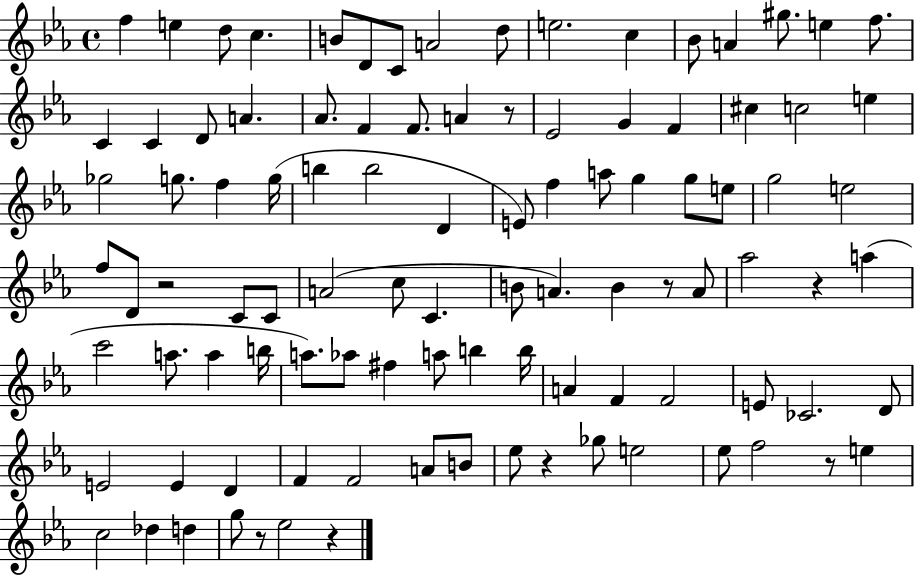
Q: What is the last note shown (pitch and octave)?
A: Eb5